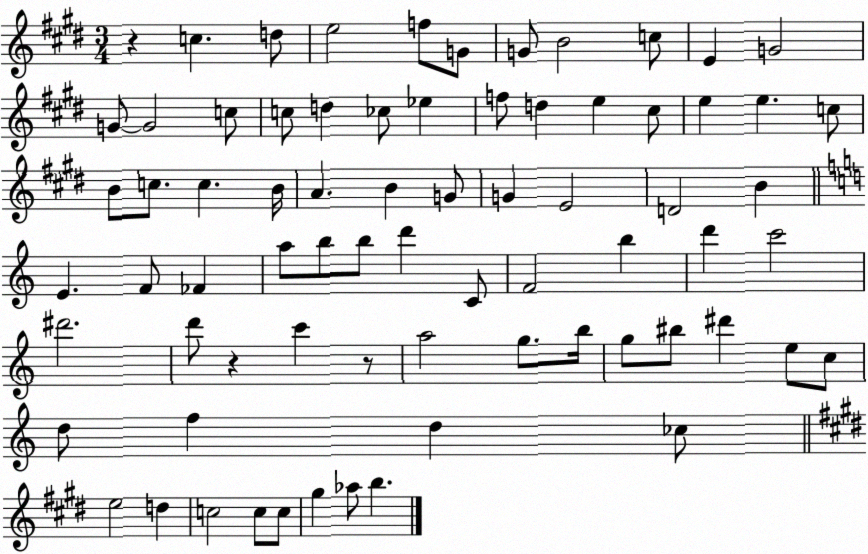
X:1
T:
M:3/4
L:1/8
K:E
z2 =c3 =d | e4 =f =G | =G B4 =c | E2 =G4 |
=G- =G4 =c | =c =d2 _c _e2 | =f =d2 e2 c | e2 e3 =c |
B =c3/2 =c3 B/2 | A3 B2 =G | =G2 E4 | =D4 B2 ||
K:Am
E3 F _F2 | a b b d'2 C | F4 b2 | d'2 c'4 |
^d'6 | d' z2 c'2 z | a4 g3/2 b/2 | g ^b ^d'2 e c |
d f2 d2 _c ||
K:E
e4 =d2 | =c4 =c =c | g2 _a b3 |]